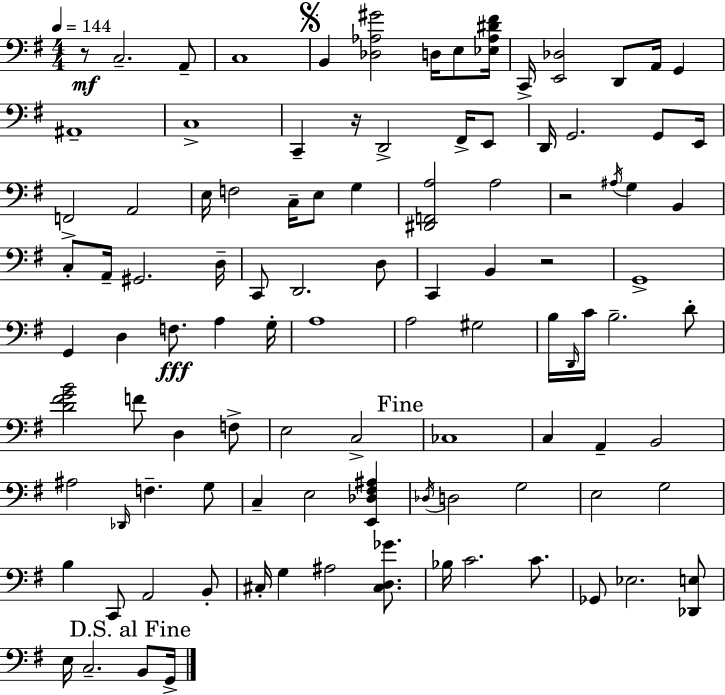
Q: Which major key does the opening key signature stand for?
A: G major